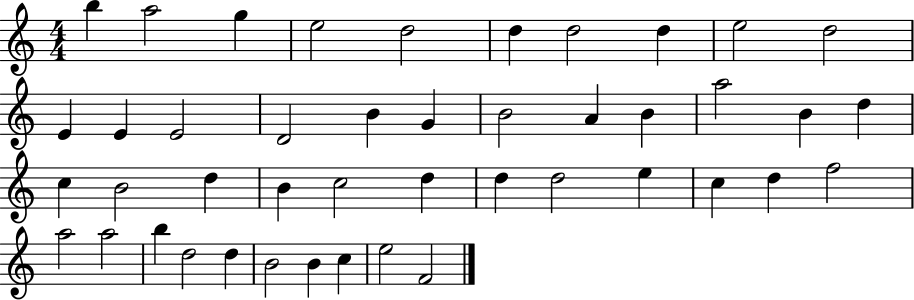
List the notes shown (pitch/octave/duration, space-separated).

B5/q A5/h G5/q E5/h D5/h D5/q D5/h D5/q E5/h D5/h E4/q E4/q E4/h D4/h B4/q G4/q B4/h A4/q B4/q A5/h B4/q D5/q C5/q B4/h D5/q B4/q C5/h D5/q D5/q D5/h E5/q C5/q D5/q F5/h A5/h A5/h B5/q D5/h D5/q B4/h B4/q C5/q E5/h F4/h